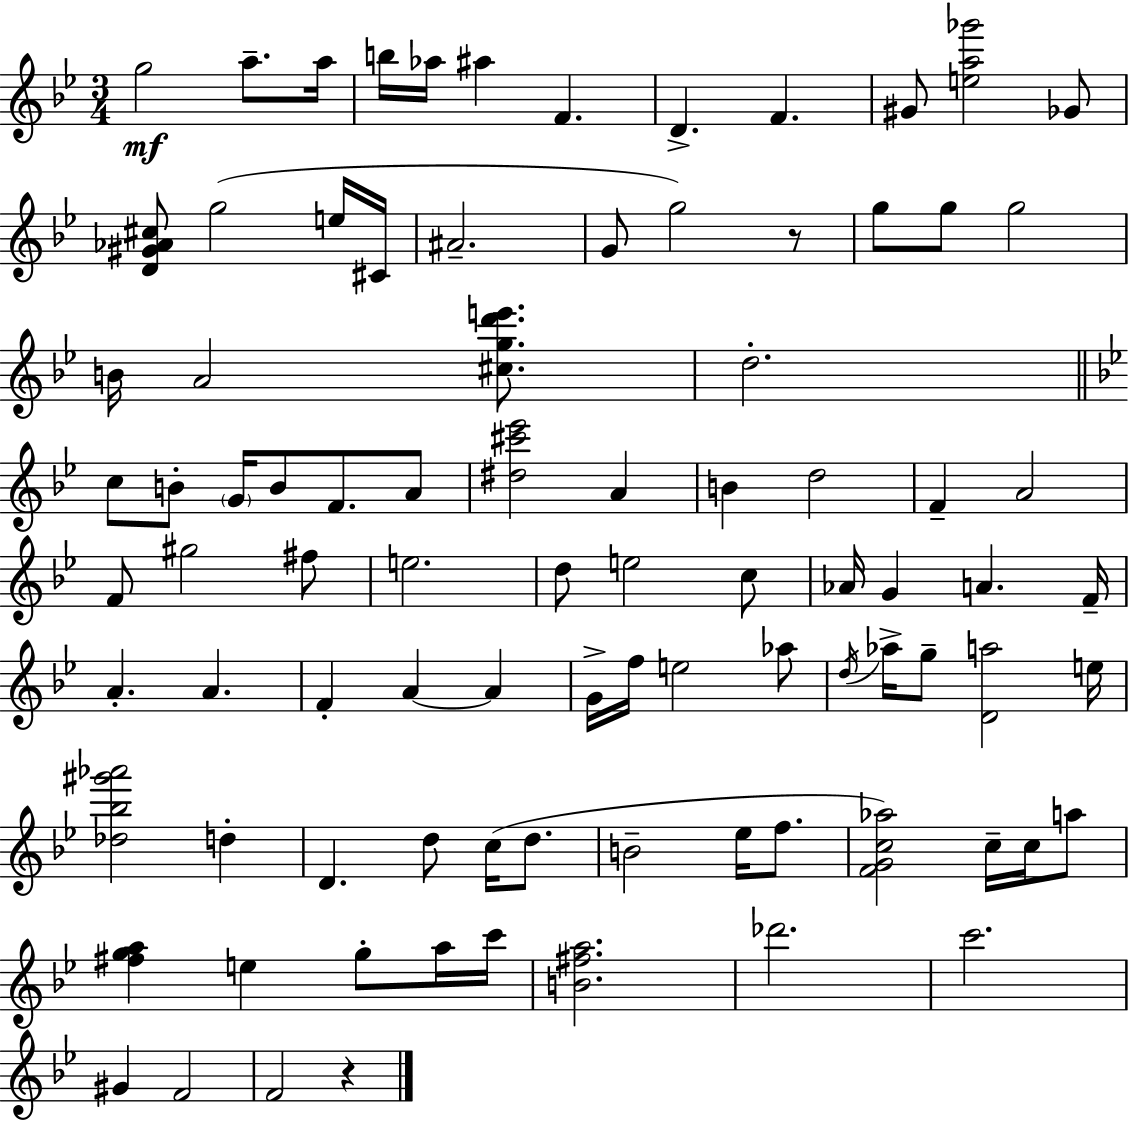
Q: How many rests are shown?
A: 2